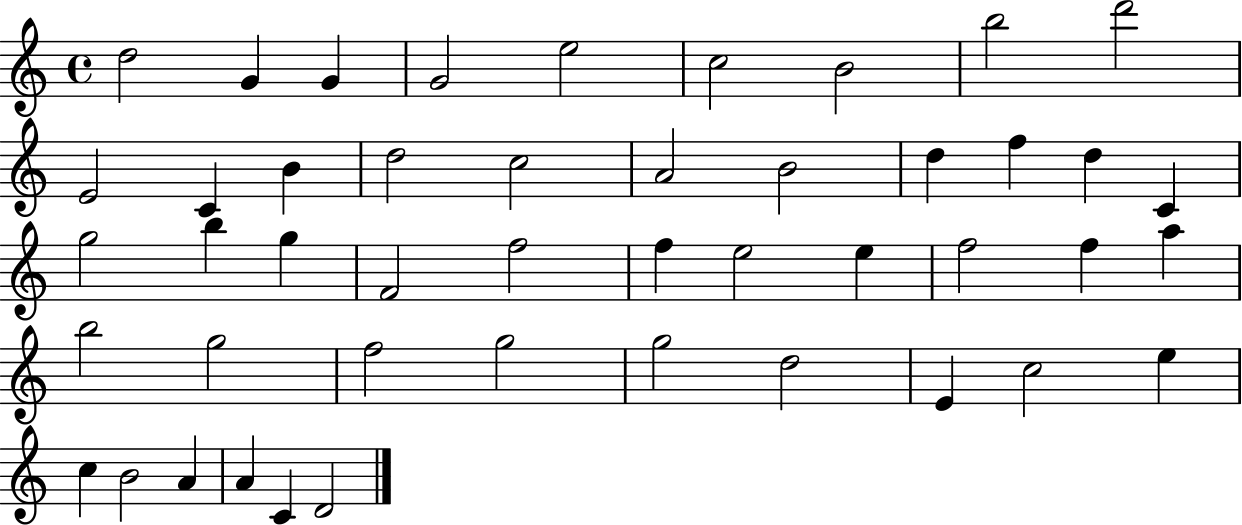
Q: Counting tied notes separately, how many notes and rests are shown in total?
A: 46